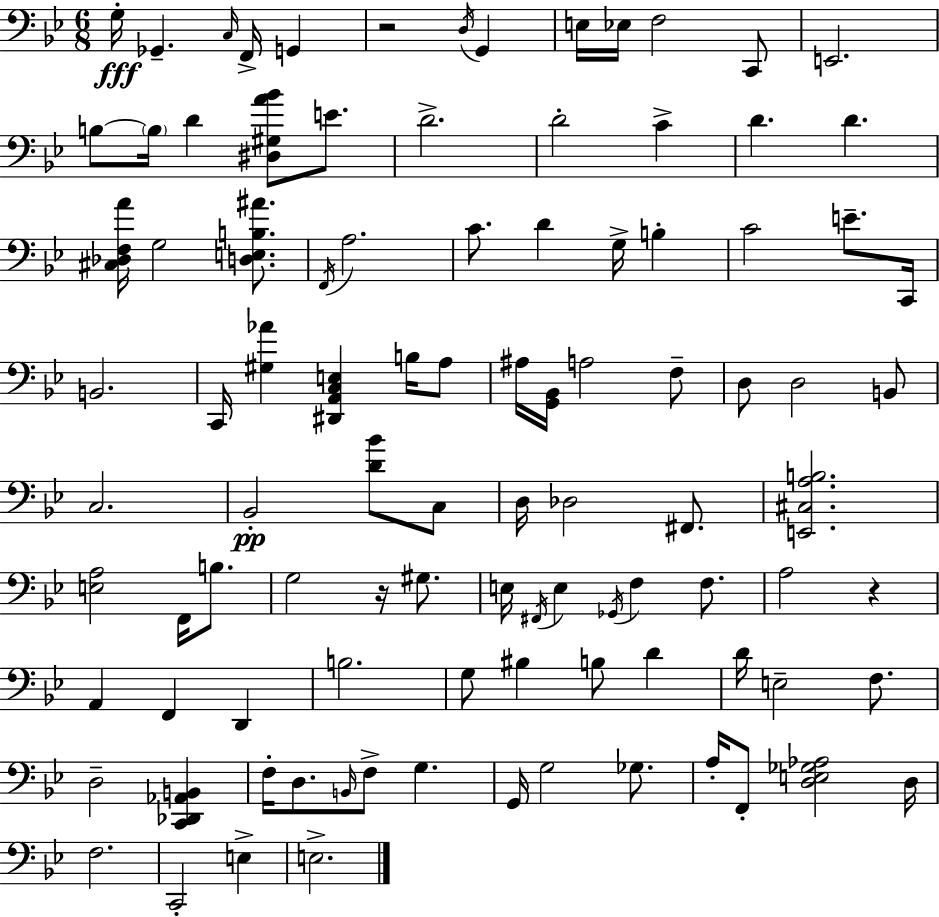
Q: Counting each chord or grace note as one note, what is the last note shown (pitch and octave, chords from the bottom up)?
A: E3